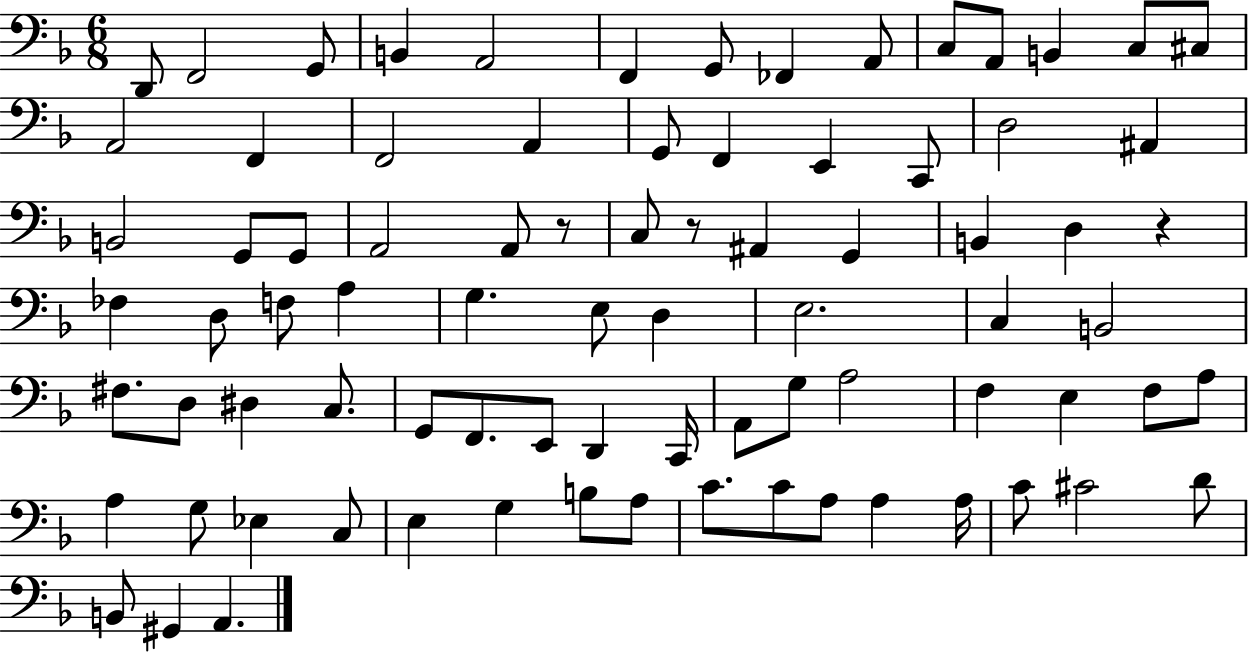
X:1
T:
M:6/8
L:1/8
K:F clef=bass
D,, F,,4 G,, | =B,,2 A,,4 | F,,2 G,, _F,,2 A,, | C, A,, =B,,2 C, ^C, |
A,,4 F,,2 | F,,4 A,,2 | G,, F,,2 E,,2 C,, | D,4 ^A,,2 |
=B,,4 G,, G,, | A,,4 A,, z | C, z ^A,,2 G,,2 | =B,,2 D,2 z2 |
_F,2 D, =F, A,2 | G,3 E, D,2 | E,6 | C,2 =B,,4 |
^F,3/2 D, ^D,2 C,3/2 | G,, F,,3/2 E,, D,,2 C,,/2 | A,, G, A,4 | F,2 E,2 F, A, |
A,2 G, _E,2 C, | E,2 G,2 =B, A, | C3/2 C A, A,2 A,/2 | C ^C4 D |
=B,, ^G,,2 A,,3 |]